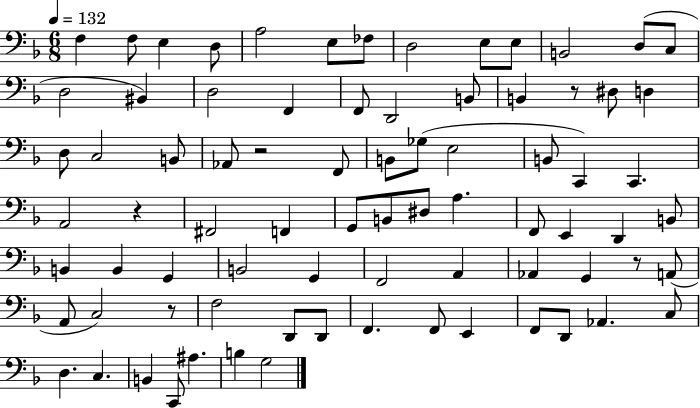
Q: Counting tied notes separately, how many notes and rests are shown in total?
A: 79